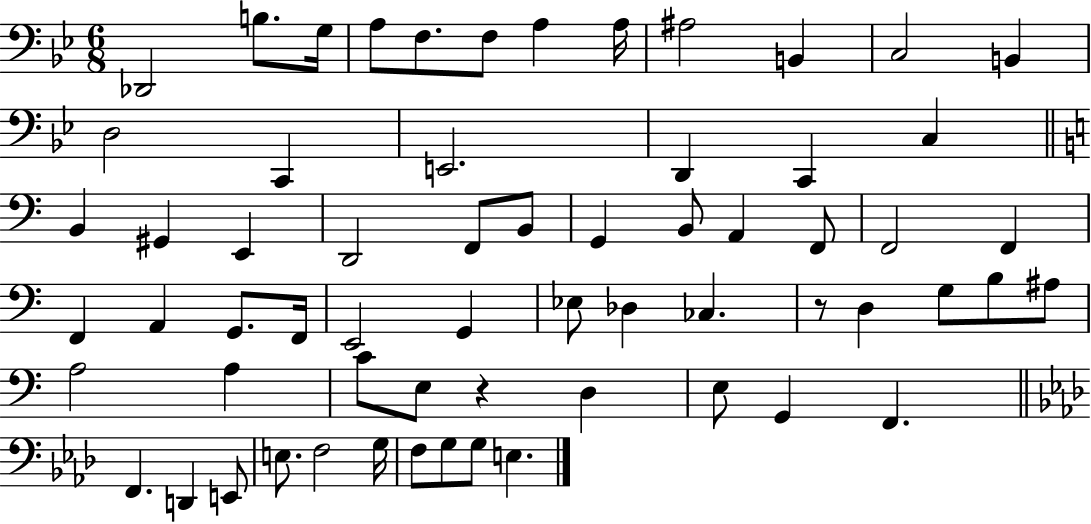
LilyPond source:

{
  \clef bass
  \numericTimeSignature
  \time 6/8
  \key bes \major
  des,2 b8. g16 | a8 f8. f8 a4 a16 | ais2 b,4 | c2 b,4 | \break d2 c,4 | e,2. | d,4 c,4 c4 | \bar "||" \break \key c \major b,4 gis,4 e,4 | d,2 f,8 b,8 | g,4 b,8 a,4 f,8 | f,2 f,4 | \break f,4 a,4 g,8. f,16 | e,2 g,4 | ees8 des4 ces4. | r8 d4 g8 b8 ais8 | \break a2 a4 | c'8 e8 r4 d4 | e8 g,4 f,4. | \bar "||" \break \key f \minor f,4. d,4 e,8 | e8. f2 g16 | f8 g8 g8 e4. | \bar "|."
}